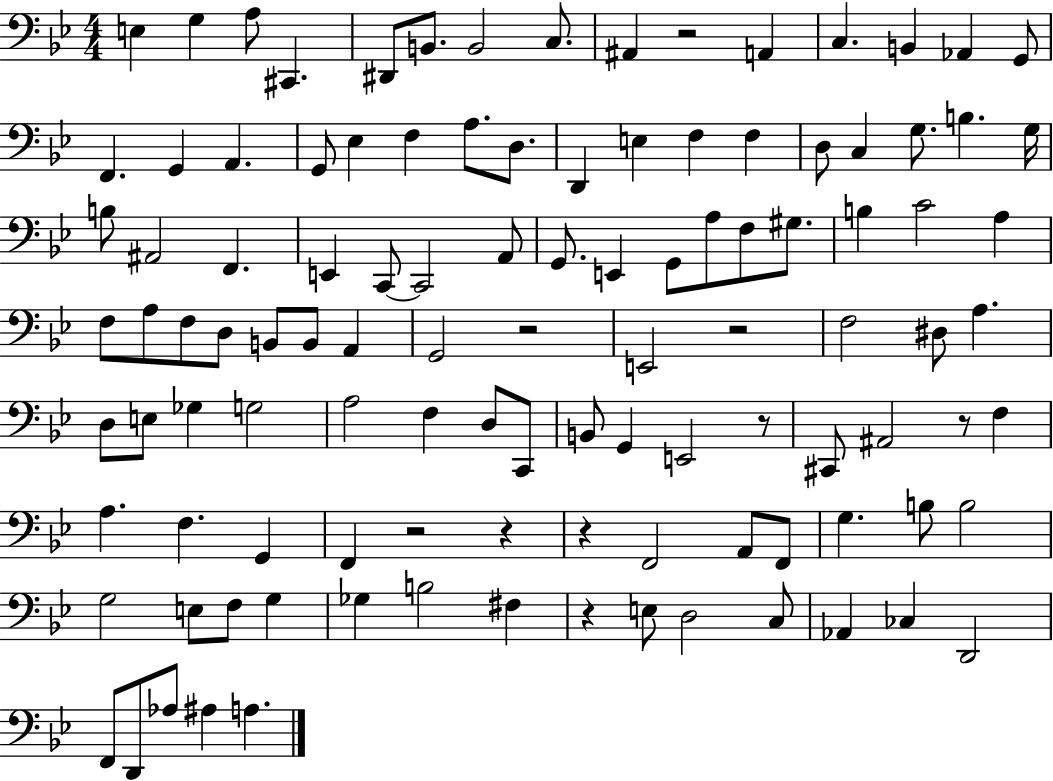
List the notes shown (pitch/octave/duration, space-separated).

E3/q G3/q A3/e C#2/q. D#2/e B2/e. B2/h C3/e. A#2/q R/h A2/q C3/q. B2/q Ab2/q G2/e F2/q. G2/q A2/q. G2/e Eb3/q F3/q A3/e. D3/e. D2/q E3/q F3/q F3/q D3/e C3/q G3/e. B3/q. G3/s B3/e A#2/h F2/q. E2/q C2/e C2/h A2/e G2/e. E2/q G2/e A3/e F3/e G#3/e. B3/q C4/h A3/q F3/e A3/e F3/e D3/e B2/e B2/e A2/q G2/h R/h E2/h R/h F3/h D#3/e A3/q. D3/e E3/e Gb3/q G3/h A3/h F3/q D3/e C2/e B2/e G2/q E2/h R/e C#2/e A#2/h R/e F3/q A3/q. F3/q. G2/q F2/q R/h R/q R/q F2/h A2/e F2/e G3/q. B3/e B3/h G3/h E3/e F3/e G3/q Gb3/q B3/h F#3/q R/q E3/e D3/h C3/e Ab2/q Cb3/q D2/h F2/e D2/e Ab3/e A#3/q A3/q.